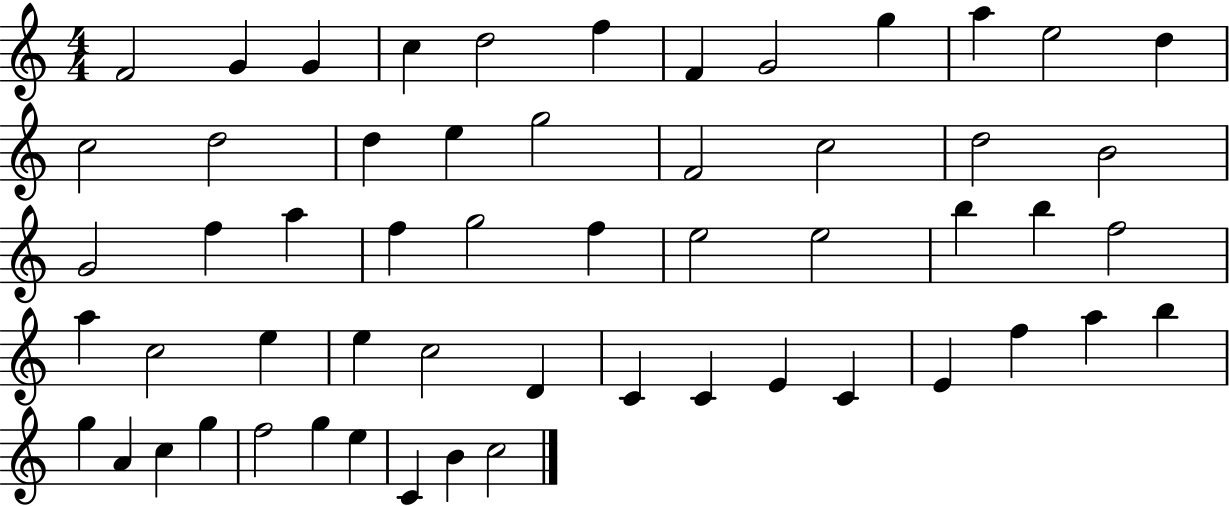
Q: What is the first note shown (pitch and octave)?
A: F4